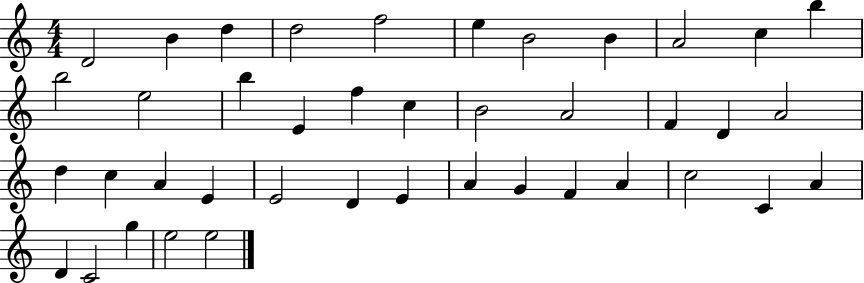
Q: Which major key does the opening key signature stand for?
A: C major